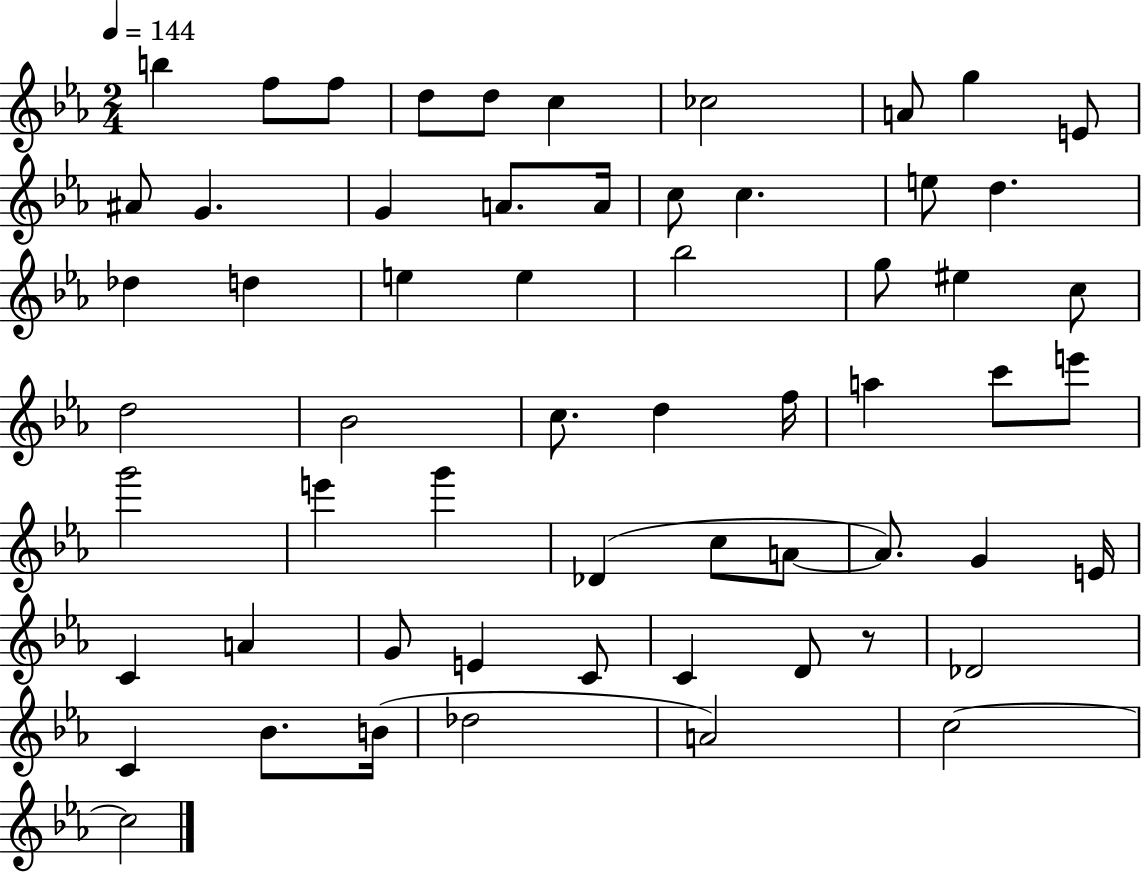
{
  \clef treble
  \numericTimeSignature
  \time 2/4
  \key ees \major
  \tempo 4 = 144
  b''4 f''8 f''8 | d''8 d''8 c''4 | ces''2 | a'8 g''4 e'8 | \break ais'8 g'4. | g'4 a'8. a'16 | c''8 c''4. | e''8 d''4. | \break des''4 d''4 | e''4 e''4 | bes''2 | g''8 eis''4 c''8 | \break d''2 | bes'2 | c''8. d''4 f''16 | a''4 c'''8 e'''8 | \break g'''2 | e'''4 g'''4 | des'4( c''8 a'8~ | a'8.) g'4 e'16 | \break c'4 a'4 | g'8 e'4 c'8 | c'4 d'8 r8 | des'2 | \break c'4 bes'8. b'16( | des''2 | a'2) | c''2~ | \break c''2 | \bar "|."
}